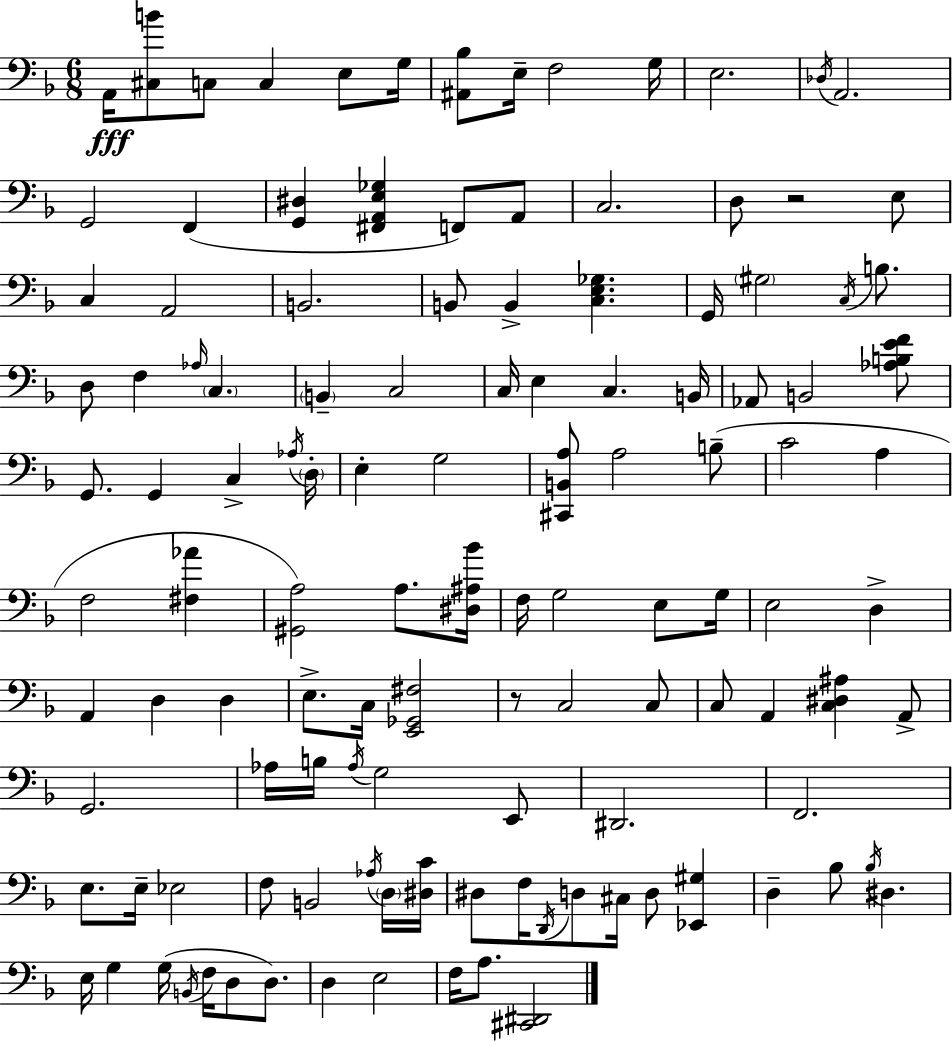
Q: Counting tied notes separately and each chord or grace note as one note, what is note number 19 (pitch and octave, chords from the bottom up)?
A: A2